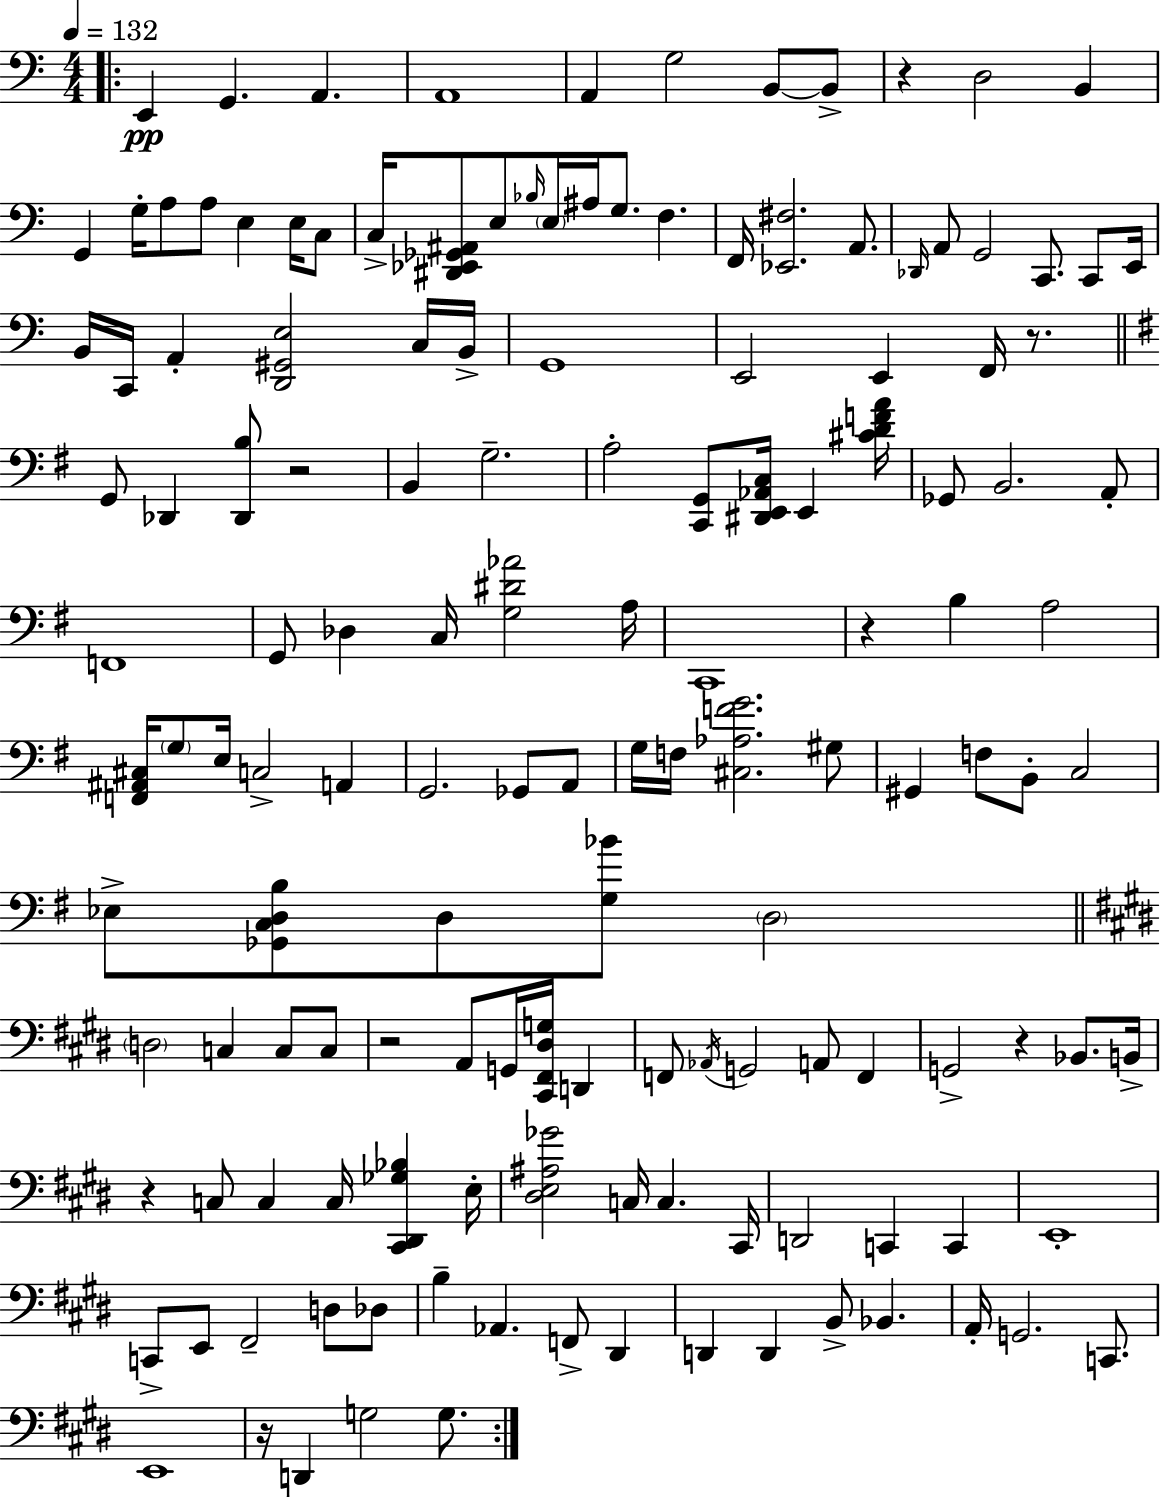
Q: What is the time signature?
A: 4/4